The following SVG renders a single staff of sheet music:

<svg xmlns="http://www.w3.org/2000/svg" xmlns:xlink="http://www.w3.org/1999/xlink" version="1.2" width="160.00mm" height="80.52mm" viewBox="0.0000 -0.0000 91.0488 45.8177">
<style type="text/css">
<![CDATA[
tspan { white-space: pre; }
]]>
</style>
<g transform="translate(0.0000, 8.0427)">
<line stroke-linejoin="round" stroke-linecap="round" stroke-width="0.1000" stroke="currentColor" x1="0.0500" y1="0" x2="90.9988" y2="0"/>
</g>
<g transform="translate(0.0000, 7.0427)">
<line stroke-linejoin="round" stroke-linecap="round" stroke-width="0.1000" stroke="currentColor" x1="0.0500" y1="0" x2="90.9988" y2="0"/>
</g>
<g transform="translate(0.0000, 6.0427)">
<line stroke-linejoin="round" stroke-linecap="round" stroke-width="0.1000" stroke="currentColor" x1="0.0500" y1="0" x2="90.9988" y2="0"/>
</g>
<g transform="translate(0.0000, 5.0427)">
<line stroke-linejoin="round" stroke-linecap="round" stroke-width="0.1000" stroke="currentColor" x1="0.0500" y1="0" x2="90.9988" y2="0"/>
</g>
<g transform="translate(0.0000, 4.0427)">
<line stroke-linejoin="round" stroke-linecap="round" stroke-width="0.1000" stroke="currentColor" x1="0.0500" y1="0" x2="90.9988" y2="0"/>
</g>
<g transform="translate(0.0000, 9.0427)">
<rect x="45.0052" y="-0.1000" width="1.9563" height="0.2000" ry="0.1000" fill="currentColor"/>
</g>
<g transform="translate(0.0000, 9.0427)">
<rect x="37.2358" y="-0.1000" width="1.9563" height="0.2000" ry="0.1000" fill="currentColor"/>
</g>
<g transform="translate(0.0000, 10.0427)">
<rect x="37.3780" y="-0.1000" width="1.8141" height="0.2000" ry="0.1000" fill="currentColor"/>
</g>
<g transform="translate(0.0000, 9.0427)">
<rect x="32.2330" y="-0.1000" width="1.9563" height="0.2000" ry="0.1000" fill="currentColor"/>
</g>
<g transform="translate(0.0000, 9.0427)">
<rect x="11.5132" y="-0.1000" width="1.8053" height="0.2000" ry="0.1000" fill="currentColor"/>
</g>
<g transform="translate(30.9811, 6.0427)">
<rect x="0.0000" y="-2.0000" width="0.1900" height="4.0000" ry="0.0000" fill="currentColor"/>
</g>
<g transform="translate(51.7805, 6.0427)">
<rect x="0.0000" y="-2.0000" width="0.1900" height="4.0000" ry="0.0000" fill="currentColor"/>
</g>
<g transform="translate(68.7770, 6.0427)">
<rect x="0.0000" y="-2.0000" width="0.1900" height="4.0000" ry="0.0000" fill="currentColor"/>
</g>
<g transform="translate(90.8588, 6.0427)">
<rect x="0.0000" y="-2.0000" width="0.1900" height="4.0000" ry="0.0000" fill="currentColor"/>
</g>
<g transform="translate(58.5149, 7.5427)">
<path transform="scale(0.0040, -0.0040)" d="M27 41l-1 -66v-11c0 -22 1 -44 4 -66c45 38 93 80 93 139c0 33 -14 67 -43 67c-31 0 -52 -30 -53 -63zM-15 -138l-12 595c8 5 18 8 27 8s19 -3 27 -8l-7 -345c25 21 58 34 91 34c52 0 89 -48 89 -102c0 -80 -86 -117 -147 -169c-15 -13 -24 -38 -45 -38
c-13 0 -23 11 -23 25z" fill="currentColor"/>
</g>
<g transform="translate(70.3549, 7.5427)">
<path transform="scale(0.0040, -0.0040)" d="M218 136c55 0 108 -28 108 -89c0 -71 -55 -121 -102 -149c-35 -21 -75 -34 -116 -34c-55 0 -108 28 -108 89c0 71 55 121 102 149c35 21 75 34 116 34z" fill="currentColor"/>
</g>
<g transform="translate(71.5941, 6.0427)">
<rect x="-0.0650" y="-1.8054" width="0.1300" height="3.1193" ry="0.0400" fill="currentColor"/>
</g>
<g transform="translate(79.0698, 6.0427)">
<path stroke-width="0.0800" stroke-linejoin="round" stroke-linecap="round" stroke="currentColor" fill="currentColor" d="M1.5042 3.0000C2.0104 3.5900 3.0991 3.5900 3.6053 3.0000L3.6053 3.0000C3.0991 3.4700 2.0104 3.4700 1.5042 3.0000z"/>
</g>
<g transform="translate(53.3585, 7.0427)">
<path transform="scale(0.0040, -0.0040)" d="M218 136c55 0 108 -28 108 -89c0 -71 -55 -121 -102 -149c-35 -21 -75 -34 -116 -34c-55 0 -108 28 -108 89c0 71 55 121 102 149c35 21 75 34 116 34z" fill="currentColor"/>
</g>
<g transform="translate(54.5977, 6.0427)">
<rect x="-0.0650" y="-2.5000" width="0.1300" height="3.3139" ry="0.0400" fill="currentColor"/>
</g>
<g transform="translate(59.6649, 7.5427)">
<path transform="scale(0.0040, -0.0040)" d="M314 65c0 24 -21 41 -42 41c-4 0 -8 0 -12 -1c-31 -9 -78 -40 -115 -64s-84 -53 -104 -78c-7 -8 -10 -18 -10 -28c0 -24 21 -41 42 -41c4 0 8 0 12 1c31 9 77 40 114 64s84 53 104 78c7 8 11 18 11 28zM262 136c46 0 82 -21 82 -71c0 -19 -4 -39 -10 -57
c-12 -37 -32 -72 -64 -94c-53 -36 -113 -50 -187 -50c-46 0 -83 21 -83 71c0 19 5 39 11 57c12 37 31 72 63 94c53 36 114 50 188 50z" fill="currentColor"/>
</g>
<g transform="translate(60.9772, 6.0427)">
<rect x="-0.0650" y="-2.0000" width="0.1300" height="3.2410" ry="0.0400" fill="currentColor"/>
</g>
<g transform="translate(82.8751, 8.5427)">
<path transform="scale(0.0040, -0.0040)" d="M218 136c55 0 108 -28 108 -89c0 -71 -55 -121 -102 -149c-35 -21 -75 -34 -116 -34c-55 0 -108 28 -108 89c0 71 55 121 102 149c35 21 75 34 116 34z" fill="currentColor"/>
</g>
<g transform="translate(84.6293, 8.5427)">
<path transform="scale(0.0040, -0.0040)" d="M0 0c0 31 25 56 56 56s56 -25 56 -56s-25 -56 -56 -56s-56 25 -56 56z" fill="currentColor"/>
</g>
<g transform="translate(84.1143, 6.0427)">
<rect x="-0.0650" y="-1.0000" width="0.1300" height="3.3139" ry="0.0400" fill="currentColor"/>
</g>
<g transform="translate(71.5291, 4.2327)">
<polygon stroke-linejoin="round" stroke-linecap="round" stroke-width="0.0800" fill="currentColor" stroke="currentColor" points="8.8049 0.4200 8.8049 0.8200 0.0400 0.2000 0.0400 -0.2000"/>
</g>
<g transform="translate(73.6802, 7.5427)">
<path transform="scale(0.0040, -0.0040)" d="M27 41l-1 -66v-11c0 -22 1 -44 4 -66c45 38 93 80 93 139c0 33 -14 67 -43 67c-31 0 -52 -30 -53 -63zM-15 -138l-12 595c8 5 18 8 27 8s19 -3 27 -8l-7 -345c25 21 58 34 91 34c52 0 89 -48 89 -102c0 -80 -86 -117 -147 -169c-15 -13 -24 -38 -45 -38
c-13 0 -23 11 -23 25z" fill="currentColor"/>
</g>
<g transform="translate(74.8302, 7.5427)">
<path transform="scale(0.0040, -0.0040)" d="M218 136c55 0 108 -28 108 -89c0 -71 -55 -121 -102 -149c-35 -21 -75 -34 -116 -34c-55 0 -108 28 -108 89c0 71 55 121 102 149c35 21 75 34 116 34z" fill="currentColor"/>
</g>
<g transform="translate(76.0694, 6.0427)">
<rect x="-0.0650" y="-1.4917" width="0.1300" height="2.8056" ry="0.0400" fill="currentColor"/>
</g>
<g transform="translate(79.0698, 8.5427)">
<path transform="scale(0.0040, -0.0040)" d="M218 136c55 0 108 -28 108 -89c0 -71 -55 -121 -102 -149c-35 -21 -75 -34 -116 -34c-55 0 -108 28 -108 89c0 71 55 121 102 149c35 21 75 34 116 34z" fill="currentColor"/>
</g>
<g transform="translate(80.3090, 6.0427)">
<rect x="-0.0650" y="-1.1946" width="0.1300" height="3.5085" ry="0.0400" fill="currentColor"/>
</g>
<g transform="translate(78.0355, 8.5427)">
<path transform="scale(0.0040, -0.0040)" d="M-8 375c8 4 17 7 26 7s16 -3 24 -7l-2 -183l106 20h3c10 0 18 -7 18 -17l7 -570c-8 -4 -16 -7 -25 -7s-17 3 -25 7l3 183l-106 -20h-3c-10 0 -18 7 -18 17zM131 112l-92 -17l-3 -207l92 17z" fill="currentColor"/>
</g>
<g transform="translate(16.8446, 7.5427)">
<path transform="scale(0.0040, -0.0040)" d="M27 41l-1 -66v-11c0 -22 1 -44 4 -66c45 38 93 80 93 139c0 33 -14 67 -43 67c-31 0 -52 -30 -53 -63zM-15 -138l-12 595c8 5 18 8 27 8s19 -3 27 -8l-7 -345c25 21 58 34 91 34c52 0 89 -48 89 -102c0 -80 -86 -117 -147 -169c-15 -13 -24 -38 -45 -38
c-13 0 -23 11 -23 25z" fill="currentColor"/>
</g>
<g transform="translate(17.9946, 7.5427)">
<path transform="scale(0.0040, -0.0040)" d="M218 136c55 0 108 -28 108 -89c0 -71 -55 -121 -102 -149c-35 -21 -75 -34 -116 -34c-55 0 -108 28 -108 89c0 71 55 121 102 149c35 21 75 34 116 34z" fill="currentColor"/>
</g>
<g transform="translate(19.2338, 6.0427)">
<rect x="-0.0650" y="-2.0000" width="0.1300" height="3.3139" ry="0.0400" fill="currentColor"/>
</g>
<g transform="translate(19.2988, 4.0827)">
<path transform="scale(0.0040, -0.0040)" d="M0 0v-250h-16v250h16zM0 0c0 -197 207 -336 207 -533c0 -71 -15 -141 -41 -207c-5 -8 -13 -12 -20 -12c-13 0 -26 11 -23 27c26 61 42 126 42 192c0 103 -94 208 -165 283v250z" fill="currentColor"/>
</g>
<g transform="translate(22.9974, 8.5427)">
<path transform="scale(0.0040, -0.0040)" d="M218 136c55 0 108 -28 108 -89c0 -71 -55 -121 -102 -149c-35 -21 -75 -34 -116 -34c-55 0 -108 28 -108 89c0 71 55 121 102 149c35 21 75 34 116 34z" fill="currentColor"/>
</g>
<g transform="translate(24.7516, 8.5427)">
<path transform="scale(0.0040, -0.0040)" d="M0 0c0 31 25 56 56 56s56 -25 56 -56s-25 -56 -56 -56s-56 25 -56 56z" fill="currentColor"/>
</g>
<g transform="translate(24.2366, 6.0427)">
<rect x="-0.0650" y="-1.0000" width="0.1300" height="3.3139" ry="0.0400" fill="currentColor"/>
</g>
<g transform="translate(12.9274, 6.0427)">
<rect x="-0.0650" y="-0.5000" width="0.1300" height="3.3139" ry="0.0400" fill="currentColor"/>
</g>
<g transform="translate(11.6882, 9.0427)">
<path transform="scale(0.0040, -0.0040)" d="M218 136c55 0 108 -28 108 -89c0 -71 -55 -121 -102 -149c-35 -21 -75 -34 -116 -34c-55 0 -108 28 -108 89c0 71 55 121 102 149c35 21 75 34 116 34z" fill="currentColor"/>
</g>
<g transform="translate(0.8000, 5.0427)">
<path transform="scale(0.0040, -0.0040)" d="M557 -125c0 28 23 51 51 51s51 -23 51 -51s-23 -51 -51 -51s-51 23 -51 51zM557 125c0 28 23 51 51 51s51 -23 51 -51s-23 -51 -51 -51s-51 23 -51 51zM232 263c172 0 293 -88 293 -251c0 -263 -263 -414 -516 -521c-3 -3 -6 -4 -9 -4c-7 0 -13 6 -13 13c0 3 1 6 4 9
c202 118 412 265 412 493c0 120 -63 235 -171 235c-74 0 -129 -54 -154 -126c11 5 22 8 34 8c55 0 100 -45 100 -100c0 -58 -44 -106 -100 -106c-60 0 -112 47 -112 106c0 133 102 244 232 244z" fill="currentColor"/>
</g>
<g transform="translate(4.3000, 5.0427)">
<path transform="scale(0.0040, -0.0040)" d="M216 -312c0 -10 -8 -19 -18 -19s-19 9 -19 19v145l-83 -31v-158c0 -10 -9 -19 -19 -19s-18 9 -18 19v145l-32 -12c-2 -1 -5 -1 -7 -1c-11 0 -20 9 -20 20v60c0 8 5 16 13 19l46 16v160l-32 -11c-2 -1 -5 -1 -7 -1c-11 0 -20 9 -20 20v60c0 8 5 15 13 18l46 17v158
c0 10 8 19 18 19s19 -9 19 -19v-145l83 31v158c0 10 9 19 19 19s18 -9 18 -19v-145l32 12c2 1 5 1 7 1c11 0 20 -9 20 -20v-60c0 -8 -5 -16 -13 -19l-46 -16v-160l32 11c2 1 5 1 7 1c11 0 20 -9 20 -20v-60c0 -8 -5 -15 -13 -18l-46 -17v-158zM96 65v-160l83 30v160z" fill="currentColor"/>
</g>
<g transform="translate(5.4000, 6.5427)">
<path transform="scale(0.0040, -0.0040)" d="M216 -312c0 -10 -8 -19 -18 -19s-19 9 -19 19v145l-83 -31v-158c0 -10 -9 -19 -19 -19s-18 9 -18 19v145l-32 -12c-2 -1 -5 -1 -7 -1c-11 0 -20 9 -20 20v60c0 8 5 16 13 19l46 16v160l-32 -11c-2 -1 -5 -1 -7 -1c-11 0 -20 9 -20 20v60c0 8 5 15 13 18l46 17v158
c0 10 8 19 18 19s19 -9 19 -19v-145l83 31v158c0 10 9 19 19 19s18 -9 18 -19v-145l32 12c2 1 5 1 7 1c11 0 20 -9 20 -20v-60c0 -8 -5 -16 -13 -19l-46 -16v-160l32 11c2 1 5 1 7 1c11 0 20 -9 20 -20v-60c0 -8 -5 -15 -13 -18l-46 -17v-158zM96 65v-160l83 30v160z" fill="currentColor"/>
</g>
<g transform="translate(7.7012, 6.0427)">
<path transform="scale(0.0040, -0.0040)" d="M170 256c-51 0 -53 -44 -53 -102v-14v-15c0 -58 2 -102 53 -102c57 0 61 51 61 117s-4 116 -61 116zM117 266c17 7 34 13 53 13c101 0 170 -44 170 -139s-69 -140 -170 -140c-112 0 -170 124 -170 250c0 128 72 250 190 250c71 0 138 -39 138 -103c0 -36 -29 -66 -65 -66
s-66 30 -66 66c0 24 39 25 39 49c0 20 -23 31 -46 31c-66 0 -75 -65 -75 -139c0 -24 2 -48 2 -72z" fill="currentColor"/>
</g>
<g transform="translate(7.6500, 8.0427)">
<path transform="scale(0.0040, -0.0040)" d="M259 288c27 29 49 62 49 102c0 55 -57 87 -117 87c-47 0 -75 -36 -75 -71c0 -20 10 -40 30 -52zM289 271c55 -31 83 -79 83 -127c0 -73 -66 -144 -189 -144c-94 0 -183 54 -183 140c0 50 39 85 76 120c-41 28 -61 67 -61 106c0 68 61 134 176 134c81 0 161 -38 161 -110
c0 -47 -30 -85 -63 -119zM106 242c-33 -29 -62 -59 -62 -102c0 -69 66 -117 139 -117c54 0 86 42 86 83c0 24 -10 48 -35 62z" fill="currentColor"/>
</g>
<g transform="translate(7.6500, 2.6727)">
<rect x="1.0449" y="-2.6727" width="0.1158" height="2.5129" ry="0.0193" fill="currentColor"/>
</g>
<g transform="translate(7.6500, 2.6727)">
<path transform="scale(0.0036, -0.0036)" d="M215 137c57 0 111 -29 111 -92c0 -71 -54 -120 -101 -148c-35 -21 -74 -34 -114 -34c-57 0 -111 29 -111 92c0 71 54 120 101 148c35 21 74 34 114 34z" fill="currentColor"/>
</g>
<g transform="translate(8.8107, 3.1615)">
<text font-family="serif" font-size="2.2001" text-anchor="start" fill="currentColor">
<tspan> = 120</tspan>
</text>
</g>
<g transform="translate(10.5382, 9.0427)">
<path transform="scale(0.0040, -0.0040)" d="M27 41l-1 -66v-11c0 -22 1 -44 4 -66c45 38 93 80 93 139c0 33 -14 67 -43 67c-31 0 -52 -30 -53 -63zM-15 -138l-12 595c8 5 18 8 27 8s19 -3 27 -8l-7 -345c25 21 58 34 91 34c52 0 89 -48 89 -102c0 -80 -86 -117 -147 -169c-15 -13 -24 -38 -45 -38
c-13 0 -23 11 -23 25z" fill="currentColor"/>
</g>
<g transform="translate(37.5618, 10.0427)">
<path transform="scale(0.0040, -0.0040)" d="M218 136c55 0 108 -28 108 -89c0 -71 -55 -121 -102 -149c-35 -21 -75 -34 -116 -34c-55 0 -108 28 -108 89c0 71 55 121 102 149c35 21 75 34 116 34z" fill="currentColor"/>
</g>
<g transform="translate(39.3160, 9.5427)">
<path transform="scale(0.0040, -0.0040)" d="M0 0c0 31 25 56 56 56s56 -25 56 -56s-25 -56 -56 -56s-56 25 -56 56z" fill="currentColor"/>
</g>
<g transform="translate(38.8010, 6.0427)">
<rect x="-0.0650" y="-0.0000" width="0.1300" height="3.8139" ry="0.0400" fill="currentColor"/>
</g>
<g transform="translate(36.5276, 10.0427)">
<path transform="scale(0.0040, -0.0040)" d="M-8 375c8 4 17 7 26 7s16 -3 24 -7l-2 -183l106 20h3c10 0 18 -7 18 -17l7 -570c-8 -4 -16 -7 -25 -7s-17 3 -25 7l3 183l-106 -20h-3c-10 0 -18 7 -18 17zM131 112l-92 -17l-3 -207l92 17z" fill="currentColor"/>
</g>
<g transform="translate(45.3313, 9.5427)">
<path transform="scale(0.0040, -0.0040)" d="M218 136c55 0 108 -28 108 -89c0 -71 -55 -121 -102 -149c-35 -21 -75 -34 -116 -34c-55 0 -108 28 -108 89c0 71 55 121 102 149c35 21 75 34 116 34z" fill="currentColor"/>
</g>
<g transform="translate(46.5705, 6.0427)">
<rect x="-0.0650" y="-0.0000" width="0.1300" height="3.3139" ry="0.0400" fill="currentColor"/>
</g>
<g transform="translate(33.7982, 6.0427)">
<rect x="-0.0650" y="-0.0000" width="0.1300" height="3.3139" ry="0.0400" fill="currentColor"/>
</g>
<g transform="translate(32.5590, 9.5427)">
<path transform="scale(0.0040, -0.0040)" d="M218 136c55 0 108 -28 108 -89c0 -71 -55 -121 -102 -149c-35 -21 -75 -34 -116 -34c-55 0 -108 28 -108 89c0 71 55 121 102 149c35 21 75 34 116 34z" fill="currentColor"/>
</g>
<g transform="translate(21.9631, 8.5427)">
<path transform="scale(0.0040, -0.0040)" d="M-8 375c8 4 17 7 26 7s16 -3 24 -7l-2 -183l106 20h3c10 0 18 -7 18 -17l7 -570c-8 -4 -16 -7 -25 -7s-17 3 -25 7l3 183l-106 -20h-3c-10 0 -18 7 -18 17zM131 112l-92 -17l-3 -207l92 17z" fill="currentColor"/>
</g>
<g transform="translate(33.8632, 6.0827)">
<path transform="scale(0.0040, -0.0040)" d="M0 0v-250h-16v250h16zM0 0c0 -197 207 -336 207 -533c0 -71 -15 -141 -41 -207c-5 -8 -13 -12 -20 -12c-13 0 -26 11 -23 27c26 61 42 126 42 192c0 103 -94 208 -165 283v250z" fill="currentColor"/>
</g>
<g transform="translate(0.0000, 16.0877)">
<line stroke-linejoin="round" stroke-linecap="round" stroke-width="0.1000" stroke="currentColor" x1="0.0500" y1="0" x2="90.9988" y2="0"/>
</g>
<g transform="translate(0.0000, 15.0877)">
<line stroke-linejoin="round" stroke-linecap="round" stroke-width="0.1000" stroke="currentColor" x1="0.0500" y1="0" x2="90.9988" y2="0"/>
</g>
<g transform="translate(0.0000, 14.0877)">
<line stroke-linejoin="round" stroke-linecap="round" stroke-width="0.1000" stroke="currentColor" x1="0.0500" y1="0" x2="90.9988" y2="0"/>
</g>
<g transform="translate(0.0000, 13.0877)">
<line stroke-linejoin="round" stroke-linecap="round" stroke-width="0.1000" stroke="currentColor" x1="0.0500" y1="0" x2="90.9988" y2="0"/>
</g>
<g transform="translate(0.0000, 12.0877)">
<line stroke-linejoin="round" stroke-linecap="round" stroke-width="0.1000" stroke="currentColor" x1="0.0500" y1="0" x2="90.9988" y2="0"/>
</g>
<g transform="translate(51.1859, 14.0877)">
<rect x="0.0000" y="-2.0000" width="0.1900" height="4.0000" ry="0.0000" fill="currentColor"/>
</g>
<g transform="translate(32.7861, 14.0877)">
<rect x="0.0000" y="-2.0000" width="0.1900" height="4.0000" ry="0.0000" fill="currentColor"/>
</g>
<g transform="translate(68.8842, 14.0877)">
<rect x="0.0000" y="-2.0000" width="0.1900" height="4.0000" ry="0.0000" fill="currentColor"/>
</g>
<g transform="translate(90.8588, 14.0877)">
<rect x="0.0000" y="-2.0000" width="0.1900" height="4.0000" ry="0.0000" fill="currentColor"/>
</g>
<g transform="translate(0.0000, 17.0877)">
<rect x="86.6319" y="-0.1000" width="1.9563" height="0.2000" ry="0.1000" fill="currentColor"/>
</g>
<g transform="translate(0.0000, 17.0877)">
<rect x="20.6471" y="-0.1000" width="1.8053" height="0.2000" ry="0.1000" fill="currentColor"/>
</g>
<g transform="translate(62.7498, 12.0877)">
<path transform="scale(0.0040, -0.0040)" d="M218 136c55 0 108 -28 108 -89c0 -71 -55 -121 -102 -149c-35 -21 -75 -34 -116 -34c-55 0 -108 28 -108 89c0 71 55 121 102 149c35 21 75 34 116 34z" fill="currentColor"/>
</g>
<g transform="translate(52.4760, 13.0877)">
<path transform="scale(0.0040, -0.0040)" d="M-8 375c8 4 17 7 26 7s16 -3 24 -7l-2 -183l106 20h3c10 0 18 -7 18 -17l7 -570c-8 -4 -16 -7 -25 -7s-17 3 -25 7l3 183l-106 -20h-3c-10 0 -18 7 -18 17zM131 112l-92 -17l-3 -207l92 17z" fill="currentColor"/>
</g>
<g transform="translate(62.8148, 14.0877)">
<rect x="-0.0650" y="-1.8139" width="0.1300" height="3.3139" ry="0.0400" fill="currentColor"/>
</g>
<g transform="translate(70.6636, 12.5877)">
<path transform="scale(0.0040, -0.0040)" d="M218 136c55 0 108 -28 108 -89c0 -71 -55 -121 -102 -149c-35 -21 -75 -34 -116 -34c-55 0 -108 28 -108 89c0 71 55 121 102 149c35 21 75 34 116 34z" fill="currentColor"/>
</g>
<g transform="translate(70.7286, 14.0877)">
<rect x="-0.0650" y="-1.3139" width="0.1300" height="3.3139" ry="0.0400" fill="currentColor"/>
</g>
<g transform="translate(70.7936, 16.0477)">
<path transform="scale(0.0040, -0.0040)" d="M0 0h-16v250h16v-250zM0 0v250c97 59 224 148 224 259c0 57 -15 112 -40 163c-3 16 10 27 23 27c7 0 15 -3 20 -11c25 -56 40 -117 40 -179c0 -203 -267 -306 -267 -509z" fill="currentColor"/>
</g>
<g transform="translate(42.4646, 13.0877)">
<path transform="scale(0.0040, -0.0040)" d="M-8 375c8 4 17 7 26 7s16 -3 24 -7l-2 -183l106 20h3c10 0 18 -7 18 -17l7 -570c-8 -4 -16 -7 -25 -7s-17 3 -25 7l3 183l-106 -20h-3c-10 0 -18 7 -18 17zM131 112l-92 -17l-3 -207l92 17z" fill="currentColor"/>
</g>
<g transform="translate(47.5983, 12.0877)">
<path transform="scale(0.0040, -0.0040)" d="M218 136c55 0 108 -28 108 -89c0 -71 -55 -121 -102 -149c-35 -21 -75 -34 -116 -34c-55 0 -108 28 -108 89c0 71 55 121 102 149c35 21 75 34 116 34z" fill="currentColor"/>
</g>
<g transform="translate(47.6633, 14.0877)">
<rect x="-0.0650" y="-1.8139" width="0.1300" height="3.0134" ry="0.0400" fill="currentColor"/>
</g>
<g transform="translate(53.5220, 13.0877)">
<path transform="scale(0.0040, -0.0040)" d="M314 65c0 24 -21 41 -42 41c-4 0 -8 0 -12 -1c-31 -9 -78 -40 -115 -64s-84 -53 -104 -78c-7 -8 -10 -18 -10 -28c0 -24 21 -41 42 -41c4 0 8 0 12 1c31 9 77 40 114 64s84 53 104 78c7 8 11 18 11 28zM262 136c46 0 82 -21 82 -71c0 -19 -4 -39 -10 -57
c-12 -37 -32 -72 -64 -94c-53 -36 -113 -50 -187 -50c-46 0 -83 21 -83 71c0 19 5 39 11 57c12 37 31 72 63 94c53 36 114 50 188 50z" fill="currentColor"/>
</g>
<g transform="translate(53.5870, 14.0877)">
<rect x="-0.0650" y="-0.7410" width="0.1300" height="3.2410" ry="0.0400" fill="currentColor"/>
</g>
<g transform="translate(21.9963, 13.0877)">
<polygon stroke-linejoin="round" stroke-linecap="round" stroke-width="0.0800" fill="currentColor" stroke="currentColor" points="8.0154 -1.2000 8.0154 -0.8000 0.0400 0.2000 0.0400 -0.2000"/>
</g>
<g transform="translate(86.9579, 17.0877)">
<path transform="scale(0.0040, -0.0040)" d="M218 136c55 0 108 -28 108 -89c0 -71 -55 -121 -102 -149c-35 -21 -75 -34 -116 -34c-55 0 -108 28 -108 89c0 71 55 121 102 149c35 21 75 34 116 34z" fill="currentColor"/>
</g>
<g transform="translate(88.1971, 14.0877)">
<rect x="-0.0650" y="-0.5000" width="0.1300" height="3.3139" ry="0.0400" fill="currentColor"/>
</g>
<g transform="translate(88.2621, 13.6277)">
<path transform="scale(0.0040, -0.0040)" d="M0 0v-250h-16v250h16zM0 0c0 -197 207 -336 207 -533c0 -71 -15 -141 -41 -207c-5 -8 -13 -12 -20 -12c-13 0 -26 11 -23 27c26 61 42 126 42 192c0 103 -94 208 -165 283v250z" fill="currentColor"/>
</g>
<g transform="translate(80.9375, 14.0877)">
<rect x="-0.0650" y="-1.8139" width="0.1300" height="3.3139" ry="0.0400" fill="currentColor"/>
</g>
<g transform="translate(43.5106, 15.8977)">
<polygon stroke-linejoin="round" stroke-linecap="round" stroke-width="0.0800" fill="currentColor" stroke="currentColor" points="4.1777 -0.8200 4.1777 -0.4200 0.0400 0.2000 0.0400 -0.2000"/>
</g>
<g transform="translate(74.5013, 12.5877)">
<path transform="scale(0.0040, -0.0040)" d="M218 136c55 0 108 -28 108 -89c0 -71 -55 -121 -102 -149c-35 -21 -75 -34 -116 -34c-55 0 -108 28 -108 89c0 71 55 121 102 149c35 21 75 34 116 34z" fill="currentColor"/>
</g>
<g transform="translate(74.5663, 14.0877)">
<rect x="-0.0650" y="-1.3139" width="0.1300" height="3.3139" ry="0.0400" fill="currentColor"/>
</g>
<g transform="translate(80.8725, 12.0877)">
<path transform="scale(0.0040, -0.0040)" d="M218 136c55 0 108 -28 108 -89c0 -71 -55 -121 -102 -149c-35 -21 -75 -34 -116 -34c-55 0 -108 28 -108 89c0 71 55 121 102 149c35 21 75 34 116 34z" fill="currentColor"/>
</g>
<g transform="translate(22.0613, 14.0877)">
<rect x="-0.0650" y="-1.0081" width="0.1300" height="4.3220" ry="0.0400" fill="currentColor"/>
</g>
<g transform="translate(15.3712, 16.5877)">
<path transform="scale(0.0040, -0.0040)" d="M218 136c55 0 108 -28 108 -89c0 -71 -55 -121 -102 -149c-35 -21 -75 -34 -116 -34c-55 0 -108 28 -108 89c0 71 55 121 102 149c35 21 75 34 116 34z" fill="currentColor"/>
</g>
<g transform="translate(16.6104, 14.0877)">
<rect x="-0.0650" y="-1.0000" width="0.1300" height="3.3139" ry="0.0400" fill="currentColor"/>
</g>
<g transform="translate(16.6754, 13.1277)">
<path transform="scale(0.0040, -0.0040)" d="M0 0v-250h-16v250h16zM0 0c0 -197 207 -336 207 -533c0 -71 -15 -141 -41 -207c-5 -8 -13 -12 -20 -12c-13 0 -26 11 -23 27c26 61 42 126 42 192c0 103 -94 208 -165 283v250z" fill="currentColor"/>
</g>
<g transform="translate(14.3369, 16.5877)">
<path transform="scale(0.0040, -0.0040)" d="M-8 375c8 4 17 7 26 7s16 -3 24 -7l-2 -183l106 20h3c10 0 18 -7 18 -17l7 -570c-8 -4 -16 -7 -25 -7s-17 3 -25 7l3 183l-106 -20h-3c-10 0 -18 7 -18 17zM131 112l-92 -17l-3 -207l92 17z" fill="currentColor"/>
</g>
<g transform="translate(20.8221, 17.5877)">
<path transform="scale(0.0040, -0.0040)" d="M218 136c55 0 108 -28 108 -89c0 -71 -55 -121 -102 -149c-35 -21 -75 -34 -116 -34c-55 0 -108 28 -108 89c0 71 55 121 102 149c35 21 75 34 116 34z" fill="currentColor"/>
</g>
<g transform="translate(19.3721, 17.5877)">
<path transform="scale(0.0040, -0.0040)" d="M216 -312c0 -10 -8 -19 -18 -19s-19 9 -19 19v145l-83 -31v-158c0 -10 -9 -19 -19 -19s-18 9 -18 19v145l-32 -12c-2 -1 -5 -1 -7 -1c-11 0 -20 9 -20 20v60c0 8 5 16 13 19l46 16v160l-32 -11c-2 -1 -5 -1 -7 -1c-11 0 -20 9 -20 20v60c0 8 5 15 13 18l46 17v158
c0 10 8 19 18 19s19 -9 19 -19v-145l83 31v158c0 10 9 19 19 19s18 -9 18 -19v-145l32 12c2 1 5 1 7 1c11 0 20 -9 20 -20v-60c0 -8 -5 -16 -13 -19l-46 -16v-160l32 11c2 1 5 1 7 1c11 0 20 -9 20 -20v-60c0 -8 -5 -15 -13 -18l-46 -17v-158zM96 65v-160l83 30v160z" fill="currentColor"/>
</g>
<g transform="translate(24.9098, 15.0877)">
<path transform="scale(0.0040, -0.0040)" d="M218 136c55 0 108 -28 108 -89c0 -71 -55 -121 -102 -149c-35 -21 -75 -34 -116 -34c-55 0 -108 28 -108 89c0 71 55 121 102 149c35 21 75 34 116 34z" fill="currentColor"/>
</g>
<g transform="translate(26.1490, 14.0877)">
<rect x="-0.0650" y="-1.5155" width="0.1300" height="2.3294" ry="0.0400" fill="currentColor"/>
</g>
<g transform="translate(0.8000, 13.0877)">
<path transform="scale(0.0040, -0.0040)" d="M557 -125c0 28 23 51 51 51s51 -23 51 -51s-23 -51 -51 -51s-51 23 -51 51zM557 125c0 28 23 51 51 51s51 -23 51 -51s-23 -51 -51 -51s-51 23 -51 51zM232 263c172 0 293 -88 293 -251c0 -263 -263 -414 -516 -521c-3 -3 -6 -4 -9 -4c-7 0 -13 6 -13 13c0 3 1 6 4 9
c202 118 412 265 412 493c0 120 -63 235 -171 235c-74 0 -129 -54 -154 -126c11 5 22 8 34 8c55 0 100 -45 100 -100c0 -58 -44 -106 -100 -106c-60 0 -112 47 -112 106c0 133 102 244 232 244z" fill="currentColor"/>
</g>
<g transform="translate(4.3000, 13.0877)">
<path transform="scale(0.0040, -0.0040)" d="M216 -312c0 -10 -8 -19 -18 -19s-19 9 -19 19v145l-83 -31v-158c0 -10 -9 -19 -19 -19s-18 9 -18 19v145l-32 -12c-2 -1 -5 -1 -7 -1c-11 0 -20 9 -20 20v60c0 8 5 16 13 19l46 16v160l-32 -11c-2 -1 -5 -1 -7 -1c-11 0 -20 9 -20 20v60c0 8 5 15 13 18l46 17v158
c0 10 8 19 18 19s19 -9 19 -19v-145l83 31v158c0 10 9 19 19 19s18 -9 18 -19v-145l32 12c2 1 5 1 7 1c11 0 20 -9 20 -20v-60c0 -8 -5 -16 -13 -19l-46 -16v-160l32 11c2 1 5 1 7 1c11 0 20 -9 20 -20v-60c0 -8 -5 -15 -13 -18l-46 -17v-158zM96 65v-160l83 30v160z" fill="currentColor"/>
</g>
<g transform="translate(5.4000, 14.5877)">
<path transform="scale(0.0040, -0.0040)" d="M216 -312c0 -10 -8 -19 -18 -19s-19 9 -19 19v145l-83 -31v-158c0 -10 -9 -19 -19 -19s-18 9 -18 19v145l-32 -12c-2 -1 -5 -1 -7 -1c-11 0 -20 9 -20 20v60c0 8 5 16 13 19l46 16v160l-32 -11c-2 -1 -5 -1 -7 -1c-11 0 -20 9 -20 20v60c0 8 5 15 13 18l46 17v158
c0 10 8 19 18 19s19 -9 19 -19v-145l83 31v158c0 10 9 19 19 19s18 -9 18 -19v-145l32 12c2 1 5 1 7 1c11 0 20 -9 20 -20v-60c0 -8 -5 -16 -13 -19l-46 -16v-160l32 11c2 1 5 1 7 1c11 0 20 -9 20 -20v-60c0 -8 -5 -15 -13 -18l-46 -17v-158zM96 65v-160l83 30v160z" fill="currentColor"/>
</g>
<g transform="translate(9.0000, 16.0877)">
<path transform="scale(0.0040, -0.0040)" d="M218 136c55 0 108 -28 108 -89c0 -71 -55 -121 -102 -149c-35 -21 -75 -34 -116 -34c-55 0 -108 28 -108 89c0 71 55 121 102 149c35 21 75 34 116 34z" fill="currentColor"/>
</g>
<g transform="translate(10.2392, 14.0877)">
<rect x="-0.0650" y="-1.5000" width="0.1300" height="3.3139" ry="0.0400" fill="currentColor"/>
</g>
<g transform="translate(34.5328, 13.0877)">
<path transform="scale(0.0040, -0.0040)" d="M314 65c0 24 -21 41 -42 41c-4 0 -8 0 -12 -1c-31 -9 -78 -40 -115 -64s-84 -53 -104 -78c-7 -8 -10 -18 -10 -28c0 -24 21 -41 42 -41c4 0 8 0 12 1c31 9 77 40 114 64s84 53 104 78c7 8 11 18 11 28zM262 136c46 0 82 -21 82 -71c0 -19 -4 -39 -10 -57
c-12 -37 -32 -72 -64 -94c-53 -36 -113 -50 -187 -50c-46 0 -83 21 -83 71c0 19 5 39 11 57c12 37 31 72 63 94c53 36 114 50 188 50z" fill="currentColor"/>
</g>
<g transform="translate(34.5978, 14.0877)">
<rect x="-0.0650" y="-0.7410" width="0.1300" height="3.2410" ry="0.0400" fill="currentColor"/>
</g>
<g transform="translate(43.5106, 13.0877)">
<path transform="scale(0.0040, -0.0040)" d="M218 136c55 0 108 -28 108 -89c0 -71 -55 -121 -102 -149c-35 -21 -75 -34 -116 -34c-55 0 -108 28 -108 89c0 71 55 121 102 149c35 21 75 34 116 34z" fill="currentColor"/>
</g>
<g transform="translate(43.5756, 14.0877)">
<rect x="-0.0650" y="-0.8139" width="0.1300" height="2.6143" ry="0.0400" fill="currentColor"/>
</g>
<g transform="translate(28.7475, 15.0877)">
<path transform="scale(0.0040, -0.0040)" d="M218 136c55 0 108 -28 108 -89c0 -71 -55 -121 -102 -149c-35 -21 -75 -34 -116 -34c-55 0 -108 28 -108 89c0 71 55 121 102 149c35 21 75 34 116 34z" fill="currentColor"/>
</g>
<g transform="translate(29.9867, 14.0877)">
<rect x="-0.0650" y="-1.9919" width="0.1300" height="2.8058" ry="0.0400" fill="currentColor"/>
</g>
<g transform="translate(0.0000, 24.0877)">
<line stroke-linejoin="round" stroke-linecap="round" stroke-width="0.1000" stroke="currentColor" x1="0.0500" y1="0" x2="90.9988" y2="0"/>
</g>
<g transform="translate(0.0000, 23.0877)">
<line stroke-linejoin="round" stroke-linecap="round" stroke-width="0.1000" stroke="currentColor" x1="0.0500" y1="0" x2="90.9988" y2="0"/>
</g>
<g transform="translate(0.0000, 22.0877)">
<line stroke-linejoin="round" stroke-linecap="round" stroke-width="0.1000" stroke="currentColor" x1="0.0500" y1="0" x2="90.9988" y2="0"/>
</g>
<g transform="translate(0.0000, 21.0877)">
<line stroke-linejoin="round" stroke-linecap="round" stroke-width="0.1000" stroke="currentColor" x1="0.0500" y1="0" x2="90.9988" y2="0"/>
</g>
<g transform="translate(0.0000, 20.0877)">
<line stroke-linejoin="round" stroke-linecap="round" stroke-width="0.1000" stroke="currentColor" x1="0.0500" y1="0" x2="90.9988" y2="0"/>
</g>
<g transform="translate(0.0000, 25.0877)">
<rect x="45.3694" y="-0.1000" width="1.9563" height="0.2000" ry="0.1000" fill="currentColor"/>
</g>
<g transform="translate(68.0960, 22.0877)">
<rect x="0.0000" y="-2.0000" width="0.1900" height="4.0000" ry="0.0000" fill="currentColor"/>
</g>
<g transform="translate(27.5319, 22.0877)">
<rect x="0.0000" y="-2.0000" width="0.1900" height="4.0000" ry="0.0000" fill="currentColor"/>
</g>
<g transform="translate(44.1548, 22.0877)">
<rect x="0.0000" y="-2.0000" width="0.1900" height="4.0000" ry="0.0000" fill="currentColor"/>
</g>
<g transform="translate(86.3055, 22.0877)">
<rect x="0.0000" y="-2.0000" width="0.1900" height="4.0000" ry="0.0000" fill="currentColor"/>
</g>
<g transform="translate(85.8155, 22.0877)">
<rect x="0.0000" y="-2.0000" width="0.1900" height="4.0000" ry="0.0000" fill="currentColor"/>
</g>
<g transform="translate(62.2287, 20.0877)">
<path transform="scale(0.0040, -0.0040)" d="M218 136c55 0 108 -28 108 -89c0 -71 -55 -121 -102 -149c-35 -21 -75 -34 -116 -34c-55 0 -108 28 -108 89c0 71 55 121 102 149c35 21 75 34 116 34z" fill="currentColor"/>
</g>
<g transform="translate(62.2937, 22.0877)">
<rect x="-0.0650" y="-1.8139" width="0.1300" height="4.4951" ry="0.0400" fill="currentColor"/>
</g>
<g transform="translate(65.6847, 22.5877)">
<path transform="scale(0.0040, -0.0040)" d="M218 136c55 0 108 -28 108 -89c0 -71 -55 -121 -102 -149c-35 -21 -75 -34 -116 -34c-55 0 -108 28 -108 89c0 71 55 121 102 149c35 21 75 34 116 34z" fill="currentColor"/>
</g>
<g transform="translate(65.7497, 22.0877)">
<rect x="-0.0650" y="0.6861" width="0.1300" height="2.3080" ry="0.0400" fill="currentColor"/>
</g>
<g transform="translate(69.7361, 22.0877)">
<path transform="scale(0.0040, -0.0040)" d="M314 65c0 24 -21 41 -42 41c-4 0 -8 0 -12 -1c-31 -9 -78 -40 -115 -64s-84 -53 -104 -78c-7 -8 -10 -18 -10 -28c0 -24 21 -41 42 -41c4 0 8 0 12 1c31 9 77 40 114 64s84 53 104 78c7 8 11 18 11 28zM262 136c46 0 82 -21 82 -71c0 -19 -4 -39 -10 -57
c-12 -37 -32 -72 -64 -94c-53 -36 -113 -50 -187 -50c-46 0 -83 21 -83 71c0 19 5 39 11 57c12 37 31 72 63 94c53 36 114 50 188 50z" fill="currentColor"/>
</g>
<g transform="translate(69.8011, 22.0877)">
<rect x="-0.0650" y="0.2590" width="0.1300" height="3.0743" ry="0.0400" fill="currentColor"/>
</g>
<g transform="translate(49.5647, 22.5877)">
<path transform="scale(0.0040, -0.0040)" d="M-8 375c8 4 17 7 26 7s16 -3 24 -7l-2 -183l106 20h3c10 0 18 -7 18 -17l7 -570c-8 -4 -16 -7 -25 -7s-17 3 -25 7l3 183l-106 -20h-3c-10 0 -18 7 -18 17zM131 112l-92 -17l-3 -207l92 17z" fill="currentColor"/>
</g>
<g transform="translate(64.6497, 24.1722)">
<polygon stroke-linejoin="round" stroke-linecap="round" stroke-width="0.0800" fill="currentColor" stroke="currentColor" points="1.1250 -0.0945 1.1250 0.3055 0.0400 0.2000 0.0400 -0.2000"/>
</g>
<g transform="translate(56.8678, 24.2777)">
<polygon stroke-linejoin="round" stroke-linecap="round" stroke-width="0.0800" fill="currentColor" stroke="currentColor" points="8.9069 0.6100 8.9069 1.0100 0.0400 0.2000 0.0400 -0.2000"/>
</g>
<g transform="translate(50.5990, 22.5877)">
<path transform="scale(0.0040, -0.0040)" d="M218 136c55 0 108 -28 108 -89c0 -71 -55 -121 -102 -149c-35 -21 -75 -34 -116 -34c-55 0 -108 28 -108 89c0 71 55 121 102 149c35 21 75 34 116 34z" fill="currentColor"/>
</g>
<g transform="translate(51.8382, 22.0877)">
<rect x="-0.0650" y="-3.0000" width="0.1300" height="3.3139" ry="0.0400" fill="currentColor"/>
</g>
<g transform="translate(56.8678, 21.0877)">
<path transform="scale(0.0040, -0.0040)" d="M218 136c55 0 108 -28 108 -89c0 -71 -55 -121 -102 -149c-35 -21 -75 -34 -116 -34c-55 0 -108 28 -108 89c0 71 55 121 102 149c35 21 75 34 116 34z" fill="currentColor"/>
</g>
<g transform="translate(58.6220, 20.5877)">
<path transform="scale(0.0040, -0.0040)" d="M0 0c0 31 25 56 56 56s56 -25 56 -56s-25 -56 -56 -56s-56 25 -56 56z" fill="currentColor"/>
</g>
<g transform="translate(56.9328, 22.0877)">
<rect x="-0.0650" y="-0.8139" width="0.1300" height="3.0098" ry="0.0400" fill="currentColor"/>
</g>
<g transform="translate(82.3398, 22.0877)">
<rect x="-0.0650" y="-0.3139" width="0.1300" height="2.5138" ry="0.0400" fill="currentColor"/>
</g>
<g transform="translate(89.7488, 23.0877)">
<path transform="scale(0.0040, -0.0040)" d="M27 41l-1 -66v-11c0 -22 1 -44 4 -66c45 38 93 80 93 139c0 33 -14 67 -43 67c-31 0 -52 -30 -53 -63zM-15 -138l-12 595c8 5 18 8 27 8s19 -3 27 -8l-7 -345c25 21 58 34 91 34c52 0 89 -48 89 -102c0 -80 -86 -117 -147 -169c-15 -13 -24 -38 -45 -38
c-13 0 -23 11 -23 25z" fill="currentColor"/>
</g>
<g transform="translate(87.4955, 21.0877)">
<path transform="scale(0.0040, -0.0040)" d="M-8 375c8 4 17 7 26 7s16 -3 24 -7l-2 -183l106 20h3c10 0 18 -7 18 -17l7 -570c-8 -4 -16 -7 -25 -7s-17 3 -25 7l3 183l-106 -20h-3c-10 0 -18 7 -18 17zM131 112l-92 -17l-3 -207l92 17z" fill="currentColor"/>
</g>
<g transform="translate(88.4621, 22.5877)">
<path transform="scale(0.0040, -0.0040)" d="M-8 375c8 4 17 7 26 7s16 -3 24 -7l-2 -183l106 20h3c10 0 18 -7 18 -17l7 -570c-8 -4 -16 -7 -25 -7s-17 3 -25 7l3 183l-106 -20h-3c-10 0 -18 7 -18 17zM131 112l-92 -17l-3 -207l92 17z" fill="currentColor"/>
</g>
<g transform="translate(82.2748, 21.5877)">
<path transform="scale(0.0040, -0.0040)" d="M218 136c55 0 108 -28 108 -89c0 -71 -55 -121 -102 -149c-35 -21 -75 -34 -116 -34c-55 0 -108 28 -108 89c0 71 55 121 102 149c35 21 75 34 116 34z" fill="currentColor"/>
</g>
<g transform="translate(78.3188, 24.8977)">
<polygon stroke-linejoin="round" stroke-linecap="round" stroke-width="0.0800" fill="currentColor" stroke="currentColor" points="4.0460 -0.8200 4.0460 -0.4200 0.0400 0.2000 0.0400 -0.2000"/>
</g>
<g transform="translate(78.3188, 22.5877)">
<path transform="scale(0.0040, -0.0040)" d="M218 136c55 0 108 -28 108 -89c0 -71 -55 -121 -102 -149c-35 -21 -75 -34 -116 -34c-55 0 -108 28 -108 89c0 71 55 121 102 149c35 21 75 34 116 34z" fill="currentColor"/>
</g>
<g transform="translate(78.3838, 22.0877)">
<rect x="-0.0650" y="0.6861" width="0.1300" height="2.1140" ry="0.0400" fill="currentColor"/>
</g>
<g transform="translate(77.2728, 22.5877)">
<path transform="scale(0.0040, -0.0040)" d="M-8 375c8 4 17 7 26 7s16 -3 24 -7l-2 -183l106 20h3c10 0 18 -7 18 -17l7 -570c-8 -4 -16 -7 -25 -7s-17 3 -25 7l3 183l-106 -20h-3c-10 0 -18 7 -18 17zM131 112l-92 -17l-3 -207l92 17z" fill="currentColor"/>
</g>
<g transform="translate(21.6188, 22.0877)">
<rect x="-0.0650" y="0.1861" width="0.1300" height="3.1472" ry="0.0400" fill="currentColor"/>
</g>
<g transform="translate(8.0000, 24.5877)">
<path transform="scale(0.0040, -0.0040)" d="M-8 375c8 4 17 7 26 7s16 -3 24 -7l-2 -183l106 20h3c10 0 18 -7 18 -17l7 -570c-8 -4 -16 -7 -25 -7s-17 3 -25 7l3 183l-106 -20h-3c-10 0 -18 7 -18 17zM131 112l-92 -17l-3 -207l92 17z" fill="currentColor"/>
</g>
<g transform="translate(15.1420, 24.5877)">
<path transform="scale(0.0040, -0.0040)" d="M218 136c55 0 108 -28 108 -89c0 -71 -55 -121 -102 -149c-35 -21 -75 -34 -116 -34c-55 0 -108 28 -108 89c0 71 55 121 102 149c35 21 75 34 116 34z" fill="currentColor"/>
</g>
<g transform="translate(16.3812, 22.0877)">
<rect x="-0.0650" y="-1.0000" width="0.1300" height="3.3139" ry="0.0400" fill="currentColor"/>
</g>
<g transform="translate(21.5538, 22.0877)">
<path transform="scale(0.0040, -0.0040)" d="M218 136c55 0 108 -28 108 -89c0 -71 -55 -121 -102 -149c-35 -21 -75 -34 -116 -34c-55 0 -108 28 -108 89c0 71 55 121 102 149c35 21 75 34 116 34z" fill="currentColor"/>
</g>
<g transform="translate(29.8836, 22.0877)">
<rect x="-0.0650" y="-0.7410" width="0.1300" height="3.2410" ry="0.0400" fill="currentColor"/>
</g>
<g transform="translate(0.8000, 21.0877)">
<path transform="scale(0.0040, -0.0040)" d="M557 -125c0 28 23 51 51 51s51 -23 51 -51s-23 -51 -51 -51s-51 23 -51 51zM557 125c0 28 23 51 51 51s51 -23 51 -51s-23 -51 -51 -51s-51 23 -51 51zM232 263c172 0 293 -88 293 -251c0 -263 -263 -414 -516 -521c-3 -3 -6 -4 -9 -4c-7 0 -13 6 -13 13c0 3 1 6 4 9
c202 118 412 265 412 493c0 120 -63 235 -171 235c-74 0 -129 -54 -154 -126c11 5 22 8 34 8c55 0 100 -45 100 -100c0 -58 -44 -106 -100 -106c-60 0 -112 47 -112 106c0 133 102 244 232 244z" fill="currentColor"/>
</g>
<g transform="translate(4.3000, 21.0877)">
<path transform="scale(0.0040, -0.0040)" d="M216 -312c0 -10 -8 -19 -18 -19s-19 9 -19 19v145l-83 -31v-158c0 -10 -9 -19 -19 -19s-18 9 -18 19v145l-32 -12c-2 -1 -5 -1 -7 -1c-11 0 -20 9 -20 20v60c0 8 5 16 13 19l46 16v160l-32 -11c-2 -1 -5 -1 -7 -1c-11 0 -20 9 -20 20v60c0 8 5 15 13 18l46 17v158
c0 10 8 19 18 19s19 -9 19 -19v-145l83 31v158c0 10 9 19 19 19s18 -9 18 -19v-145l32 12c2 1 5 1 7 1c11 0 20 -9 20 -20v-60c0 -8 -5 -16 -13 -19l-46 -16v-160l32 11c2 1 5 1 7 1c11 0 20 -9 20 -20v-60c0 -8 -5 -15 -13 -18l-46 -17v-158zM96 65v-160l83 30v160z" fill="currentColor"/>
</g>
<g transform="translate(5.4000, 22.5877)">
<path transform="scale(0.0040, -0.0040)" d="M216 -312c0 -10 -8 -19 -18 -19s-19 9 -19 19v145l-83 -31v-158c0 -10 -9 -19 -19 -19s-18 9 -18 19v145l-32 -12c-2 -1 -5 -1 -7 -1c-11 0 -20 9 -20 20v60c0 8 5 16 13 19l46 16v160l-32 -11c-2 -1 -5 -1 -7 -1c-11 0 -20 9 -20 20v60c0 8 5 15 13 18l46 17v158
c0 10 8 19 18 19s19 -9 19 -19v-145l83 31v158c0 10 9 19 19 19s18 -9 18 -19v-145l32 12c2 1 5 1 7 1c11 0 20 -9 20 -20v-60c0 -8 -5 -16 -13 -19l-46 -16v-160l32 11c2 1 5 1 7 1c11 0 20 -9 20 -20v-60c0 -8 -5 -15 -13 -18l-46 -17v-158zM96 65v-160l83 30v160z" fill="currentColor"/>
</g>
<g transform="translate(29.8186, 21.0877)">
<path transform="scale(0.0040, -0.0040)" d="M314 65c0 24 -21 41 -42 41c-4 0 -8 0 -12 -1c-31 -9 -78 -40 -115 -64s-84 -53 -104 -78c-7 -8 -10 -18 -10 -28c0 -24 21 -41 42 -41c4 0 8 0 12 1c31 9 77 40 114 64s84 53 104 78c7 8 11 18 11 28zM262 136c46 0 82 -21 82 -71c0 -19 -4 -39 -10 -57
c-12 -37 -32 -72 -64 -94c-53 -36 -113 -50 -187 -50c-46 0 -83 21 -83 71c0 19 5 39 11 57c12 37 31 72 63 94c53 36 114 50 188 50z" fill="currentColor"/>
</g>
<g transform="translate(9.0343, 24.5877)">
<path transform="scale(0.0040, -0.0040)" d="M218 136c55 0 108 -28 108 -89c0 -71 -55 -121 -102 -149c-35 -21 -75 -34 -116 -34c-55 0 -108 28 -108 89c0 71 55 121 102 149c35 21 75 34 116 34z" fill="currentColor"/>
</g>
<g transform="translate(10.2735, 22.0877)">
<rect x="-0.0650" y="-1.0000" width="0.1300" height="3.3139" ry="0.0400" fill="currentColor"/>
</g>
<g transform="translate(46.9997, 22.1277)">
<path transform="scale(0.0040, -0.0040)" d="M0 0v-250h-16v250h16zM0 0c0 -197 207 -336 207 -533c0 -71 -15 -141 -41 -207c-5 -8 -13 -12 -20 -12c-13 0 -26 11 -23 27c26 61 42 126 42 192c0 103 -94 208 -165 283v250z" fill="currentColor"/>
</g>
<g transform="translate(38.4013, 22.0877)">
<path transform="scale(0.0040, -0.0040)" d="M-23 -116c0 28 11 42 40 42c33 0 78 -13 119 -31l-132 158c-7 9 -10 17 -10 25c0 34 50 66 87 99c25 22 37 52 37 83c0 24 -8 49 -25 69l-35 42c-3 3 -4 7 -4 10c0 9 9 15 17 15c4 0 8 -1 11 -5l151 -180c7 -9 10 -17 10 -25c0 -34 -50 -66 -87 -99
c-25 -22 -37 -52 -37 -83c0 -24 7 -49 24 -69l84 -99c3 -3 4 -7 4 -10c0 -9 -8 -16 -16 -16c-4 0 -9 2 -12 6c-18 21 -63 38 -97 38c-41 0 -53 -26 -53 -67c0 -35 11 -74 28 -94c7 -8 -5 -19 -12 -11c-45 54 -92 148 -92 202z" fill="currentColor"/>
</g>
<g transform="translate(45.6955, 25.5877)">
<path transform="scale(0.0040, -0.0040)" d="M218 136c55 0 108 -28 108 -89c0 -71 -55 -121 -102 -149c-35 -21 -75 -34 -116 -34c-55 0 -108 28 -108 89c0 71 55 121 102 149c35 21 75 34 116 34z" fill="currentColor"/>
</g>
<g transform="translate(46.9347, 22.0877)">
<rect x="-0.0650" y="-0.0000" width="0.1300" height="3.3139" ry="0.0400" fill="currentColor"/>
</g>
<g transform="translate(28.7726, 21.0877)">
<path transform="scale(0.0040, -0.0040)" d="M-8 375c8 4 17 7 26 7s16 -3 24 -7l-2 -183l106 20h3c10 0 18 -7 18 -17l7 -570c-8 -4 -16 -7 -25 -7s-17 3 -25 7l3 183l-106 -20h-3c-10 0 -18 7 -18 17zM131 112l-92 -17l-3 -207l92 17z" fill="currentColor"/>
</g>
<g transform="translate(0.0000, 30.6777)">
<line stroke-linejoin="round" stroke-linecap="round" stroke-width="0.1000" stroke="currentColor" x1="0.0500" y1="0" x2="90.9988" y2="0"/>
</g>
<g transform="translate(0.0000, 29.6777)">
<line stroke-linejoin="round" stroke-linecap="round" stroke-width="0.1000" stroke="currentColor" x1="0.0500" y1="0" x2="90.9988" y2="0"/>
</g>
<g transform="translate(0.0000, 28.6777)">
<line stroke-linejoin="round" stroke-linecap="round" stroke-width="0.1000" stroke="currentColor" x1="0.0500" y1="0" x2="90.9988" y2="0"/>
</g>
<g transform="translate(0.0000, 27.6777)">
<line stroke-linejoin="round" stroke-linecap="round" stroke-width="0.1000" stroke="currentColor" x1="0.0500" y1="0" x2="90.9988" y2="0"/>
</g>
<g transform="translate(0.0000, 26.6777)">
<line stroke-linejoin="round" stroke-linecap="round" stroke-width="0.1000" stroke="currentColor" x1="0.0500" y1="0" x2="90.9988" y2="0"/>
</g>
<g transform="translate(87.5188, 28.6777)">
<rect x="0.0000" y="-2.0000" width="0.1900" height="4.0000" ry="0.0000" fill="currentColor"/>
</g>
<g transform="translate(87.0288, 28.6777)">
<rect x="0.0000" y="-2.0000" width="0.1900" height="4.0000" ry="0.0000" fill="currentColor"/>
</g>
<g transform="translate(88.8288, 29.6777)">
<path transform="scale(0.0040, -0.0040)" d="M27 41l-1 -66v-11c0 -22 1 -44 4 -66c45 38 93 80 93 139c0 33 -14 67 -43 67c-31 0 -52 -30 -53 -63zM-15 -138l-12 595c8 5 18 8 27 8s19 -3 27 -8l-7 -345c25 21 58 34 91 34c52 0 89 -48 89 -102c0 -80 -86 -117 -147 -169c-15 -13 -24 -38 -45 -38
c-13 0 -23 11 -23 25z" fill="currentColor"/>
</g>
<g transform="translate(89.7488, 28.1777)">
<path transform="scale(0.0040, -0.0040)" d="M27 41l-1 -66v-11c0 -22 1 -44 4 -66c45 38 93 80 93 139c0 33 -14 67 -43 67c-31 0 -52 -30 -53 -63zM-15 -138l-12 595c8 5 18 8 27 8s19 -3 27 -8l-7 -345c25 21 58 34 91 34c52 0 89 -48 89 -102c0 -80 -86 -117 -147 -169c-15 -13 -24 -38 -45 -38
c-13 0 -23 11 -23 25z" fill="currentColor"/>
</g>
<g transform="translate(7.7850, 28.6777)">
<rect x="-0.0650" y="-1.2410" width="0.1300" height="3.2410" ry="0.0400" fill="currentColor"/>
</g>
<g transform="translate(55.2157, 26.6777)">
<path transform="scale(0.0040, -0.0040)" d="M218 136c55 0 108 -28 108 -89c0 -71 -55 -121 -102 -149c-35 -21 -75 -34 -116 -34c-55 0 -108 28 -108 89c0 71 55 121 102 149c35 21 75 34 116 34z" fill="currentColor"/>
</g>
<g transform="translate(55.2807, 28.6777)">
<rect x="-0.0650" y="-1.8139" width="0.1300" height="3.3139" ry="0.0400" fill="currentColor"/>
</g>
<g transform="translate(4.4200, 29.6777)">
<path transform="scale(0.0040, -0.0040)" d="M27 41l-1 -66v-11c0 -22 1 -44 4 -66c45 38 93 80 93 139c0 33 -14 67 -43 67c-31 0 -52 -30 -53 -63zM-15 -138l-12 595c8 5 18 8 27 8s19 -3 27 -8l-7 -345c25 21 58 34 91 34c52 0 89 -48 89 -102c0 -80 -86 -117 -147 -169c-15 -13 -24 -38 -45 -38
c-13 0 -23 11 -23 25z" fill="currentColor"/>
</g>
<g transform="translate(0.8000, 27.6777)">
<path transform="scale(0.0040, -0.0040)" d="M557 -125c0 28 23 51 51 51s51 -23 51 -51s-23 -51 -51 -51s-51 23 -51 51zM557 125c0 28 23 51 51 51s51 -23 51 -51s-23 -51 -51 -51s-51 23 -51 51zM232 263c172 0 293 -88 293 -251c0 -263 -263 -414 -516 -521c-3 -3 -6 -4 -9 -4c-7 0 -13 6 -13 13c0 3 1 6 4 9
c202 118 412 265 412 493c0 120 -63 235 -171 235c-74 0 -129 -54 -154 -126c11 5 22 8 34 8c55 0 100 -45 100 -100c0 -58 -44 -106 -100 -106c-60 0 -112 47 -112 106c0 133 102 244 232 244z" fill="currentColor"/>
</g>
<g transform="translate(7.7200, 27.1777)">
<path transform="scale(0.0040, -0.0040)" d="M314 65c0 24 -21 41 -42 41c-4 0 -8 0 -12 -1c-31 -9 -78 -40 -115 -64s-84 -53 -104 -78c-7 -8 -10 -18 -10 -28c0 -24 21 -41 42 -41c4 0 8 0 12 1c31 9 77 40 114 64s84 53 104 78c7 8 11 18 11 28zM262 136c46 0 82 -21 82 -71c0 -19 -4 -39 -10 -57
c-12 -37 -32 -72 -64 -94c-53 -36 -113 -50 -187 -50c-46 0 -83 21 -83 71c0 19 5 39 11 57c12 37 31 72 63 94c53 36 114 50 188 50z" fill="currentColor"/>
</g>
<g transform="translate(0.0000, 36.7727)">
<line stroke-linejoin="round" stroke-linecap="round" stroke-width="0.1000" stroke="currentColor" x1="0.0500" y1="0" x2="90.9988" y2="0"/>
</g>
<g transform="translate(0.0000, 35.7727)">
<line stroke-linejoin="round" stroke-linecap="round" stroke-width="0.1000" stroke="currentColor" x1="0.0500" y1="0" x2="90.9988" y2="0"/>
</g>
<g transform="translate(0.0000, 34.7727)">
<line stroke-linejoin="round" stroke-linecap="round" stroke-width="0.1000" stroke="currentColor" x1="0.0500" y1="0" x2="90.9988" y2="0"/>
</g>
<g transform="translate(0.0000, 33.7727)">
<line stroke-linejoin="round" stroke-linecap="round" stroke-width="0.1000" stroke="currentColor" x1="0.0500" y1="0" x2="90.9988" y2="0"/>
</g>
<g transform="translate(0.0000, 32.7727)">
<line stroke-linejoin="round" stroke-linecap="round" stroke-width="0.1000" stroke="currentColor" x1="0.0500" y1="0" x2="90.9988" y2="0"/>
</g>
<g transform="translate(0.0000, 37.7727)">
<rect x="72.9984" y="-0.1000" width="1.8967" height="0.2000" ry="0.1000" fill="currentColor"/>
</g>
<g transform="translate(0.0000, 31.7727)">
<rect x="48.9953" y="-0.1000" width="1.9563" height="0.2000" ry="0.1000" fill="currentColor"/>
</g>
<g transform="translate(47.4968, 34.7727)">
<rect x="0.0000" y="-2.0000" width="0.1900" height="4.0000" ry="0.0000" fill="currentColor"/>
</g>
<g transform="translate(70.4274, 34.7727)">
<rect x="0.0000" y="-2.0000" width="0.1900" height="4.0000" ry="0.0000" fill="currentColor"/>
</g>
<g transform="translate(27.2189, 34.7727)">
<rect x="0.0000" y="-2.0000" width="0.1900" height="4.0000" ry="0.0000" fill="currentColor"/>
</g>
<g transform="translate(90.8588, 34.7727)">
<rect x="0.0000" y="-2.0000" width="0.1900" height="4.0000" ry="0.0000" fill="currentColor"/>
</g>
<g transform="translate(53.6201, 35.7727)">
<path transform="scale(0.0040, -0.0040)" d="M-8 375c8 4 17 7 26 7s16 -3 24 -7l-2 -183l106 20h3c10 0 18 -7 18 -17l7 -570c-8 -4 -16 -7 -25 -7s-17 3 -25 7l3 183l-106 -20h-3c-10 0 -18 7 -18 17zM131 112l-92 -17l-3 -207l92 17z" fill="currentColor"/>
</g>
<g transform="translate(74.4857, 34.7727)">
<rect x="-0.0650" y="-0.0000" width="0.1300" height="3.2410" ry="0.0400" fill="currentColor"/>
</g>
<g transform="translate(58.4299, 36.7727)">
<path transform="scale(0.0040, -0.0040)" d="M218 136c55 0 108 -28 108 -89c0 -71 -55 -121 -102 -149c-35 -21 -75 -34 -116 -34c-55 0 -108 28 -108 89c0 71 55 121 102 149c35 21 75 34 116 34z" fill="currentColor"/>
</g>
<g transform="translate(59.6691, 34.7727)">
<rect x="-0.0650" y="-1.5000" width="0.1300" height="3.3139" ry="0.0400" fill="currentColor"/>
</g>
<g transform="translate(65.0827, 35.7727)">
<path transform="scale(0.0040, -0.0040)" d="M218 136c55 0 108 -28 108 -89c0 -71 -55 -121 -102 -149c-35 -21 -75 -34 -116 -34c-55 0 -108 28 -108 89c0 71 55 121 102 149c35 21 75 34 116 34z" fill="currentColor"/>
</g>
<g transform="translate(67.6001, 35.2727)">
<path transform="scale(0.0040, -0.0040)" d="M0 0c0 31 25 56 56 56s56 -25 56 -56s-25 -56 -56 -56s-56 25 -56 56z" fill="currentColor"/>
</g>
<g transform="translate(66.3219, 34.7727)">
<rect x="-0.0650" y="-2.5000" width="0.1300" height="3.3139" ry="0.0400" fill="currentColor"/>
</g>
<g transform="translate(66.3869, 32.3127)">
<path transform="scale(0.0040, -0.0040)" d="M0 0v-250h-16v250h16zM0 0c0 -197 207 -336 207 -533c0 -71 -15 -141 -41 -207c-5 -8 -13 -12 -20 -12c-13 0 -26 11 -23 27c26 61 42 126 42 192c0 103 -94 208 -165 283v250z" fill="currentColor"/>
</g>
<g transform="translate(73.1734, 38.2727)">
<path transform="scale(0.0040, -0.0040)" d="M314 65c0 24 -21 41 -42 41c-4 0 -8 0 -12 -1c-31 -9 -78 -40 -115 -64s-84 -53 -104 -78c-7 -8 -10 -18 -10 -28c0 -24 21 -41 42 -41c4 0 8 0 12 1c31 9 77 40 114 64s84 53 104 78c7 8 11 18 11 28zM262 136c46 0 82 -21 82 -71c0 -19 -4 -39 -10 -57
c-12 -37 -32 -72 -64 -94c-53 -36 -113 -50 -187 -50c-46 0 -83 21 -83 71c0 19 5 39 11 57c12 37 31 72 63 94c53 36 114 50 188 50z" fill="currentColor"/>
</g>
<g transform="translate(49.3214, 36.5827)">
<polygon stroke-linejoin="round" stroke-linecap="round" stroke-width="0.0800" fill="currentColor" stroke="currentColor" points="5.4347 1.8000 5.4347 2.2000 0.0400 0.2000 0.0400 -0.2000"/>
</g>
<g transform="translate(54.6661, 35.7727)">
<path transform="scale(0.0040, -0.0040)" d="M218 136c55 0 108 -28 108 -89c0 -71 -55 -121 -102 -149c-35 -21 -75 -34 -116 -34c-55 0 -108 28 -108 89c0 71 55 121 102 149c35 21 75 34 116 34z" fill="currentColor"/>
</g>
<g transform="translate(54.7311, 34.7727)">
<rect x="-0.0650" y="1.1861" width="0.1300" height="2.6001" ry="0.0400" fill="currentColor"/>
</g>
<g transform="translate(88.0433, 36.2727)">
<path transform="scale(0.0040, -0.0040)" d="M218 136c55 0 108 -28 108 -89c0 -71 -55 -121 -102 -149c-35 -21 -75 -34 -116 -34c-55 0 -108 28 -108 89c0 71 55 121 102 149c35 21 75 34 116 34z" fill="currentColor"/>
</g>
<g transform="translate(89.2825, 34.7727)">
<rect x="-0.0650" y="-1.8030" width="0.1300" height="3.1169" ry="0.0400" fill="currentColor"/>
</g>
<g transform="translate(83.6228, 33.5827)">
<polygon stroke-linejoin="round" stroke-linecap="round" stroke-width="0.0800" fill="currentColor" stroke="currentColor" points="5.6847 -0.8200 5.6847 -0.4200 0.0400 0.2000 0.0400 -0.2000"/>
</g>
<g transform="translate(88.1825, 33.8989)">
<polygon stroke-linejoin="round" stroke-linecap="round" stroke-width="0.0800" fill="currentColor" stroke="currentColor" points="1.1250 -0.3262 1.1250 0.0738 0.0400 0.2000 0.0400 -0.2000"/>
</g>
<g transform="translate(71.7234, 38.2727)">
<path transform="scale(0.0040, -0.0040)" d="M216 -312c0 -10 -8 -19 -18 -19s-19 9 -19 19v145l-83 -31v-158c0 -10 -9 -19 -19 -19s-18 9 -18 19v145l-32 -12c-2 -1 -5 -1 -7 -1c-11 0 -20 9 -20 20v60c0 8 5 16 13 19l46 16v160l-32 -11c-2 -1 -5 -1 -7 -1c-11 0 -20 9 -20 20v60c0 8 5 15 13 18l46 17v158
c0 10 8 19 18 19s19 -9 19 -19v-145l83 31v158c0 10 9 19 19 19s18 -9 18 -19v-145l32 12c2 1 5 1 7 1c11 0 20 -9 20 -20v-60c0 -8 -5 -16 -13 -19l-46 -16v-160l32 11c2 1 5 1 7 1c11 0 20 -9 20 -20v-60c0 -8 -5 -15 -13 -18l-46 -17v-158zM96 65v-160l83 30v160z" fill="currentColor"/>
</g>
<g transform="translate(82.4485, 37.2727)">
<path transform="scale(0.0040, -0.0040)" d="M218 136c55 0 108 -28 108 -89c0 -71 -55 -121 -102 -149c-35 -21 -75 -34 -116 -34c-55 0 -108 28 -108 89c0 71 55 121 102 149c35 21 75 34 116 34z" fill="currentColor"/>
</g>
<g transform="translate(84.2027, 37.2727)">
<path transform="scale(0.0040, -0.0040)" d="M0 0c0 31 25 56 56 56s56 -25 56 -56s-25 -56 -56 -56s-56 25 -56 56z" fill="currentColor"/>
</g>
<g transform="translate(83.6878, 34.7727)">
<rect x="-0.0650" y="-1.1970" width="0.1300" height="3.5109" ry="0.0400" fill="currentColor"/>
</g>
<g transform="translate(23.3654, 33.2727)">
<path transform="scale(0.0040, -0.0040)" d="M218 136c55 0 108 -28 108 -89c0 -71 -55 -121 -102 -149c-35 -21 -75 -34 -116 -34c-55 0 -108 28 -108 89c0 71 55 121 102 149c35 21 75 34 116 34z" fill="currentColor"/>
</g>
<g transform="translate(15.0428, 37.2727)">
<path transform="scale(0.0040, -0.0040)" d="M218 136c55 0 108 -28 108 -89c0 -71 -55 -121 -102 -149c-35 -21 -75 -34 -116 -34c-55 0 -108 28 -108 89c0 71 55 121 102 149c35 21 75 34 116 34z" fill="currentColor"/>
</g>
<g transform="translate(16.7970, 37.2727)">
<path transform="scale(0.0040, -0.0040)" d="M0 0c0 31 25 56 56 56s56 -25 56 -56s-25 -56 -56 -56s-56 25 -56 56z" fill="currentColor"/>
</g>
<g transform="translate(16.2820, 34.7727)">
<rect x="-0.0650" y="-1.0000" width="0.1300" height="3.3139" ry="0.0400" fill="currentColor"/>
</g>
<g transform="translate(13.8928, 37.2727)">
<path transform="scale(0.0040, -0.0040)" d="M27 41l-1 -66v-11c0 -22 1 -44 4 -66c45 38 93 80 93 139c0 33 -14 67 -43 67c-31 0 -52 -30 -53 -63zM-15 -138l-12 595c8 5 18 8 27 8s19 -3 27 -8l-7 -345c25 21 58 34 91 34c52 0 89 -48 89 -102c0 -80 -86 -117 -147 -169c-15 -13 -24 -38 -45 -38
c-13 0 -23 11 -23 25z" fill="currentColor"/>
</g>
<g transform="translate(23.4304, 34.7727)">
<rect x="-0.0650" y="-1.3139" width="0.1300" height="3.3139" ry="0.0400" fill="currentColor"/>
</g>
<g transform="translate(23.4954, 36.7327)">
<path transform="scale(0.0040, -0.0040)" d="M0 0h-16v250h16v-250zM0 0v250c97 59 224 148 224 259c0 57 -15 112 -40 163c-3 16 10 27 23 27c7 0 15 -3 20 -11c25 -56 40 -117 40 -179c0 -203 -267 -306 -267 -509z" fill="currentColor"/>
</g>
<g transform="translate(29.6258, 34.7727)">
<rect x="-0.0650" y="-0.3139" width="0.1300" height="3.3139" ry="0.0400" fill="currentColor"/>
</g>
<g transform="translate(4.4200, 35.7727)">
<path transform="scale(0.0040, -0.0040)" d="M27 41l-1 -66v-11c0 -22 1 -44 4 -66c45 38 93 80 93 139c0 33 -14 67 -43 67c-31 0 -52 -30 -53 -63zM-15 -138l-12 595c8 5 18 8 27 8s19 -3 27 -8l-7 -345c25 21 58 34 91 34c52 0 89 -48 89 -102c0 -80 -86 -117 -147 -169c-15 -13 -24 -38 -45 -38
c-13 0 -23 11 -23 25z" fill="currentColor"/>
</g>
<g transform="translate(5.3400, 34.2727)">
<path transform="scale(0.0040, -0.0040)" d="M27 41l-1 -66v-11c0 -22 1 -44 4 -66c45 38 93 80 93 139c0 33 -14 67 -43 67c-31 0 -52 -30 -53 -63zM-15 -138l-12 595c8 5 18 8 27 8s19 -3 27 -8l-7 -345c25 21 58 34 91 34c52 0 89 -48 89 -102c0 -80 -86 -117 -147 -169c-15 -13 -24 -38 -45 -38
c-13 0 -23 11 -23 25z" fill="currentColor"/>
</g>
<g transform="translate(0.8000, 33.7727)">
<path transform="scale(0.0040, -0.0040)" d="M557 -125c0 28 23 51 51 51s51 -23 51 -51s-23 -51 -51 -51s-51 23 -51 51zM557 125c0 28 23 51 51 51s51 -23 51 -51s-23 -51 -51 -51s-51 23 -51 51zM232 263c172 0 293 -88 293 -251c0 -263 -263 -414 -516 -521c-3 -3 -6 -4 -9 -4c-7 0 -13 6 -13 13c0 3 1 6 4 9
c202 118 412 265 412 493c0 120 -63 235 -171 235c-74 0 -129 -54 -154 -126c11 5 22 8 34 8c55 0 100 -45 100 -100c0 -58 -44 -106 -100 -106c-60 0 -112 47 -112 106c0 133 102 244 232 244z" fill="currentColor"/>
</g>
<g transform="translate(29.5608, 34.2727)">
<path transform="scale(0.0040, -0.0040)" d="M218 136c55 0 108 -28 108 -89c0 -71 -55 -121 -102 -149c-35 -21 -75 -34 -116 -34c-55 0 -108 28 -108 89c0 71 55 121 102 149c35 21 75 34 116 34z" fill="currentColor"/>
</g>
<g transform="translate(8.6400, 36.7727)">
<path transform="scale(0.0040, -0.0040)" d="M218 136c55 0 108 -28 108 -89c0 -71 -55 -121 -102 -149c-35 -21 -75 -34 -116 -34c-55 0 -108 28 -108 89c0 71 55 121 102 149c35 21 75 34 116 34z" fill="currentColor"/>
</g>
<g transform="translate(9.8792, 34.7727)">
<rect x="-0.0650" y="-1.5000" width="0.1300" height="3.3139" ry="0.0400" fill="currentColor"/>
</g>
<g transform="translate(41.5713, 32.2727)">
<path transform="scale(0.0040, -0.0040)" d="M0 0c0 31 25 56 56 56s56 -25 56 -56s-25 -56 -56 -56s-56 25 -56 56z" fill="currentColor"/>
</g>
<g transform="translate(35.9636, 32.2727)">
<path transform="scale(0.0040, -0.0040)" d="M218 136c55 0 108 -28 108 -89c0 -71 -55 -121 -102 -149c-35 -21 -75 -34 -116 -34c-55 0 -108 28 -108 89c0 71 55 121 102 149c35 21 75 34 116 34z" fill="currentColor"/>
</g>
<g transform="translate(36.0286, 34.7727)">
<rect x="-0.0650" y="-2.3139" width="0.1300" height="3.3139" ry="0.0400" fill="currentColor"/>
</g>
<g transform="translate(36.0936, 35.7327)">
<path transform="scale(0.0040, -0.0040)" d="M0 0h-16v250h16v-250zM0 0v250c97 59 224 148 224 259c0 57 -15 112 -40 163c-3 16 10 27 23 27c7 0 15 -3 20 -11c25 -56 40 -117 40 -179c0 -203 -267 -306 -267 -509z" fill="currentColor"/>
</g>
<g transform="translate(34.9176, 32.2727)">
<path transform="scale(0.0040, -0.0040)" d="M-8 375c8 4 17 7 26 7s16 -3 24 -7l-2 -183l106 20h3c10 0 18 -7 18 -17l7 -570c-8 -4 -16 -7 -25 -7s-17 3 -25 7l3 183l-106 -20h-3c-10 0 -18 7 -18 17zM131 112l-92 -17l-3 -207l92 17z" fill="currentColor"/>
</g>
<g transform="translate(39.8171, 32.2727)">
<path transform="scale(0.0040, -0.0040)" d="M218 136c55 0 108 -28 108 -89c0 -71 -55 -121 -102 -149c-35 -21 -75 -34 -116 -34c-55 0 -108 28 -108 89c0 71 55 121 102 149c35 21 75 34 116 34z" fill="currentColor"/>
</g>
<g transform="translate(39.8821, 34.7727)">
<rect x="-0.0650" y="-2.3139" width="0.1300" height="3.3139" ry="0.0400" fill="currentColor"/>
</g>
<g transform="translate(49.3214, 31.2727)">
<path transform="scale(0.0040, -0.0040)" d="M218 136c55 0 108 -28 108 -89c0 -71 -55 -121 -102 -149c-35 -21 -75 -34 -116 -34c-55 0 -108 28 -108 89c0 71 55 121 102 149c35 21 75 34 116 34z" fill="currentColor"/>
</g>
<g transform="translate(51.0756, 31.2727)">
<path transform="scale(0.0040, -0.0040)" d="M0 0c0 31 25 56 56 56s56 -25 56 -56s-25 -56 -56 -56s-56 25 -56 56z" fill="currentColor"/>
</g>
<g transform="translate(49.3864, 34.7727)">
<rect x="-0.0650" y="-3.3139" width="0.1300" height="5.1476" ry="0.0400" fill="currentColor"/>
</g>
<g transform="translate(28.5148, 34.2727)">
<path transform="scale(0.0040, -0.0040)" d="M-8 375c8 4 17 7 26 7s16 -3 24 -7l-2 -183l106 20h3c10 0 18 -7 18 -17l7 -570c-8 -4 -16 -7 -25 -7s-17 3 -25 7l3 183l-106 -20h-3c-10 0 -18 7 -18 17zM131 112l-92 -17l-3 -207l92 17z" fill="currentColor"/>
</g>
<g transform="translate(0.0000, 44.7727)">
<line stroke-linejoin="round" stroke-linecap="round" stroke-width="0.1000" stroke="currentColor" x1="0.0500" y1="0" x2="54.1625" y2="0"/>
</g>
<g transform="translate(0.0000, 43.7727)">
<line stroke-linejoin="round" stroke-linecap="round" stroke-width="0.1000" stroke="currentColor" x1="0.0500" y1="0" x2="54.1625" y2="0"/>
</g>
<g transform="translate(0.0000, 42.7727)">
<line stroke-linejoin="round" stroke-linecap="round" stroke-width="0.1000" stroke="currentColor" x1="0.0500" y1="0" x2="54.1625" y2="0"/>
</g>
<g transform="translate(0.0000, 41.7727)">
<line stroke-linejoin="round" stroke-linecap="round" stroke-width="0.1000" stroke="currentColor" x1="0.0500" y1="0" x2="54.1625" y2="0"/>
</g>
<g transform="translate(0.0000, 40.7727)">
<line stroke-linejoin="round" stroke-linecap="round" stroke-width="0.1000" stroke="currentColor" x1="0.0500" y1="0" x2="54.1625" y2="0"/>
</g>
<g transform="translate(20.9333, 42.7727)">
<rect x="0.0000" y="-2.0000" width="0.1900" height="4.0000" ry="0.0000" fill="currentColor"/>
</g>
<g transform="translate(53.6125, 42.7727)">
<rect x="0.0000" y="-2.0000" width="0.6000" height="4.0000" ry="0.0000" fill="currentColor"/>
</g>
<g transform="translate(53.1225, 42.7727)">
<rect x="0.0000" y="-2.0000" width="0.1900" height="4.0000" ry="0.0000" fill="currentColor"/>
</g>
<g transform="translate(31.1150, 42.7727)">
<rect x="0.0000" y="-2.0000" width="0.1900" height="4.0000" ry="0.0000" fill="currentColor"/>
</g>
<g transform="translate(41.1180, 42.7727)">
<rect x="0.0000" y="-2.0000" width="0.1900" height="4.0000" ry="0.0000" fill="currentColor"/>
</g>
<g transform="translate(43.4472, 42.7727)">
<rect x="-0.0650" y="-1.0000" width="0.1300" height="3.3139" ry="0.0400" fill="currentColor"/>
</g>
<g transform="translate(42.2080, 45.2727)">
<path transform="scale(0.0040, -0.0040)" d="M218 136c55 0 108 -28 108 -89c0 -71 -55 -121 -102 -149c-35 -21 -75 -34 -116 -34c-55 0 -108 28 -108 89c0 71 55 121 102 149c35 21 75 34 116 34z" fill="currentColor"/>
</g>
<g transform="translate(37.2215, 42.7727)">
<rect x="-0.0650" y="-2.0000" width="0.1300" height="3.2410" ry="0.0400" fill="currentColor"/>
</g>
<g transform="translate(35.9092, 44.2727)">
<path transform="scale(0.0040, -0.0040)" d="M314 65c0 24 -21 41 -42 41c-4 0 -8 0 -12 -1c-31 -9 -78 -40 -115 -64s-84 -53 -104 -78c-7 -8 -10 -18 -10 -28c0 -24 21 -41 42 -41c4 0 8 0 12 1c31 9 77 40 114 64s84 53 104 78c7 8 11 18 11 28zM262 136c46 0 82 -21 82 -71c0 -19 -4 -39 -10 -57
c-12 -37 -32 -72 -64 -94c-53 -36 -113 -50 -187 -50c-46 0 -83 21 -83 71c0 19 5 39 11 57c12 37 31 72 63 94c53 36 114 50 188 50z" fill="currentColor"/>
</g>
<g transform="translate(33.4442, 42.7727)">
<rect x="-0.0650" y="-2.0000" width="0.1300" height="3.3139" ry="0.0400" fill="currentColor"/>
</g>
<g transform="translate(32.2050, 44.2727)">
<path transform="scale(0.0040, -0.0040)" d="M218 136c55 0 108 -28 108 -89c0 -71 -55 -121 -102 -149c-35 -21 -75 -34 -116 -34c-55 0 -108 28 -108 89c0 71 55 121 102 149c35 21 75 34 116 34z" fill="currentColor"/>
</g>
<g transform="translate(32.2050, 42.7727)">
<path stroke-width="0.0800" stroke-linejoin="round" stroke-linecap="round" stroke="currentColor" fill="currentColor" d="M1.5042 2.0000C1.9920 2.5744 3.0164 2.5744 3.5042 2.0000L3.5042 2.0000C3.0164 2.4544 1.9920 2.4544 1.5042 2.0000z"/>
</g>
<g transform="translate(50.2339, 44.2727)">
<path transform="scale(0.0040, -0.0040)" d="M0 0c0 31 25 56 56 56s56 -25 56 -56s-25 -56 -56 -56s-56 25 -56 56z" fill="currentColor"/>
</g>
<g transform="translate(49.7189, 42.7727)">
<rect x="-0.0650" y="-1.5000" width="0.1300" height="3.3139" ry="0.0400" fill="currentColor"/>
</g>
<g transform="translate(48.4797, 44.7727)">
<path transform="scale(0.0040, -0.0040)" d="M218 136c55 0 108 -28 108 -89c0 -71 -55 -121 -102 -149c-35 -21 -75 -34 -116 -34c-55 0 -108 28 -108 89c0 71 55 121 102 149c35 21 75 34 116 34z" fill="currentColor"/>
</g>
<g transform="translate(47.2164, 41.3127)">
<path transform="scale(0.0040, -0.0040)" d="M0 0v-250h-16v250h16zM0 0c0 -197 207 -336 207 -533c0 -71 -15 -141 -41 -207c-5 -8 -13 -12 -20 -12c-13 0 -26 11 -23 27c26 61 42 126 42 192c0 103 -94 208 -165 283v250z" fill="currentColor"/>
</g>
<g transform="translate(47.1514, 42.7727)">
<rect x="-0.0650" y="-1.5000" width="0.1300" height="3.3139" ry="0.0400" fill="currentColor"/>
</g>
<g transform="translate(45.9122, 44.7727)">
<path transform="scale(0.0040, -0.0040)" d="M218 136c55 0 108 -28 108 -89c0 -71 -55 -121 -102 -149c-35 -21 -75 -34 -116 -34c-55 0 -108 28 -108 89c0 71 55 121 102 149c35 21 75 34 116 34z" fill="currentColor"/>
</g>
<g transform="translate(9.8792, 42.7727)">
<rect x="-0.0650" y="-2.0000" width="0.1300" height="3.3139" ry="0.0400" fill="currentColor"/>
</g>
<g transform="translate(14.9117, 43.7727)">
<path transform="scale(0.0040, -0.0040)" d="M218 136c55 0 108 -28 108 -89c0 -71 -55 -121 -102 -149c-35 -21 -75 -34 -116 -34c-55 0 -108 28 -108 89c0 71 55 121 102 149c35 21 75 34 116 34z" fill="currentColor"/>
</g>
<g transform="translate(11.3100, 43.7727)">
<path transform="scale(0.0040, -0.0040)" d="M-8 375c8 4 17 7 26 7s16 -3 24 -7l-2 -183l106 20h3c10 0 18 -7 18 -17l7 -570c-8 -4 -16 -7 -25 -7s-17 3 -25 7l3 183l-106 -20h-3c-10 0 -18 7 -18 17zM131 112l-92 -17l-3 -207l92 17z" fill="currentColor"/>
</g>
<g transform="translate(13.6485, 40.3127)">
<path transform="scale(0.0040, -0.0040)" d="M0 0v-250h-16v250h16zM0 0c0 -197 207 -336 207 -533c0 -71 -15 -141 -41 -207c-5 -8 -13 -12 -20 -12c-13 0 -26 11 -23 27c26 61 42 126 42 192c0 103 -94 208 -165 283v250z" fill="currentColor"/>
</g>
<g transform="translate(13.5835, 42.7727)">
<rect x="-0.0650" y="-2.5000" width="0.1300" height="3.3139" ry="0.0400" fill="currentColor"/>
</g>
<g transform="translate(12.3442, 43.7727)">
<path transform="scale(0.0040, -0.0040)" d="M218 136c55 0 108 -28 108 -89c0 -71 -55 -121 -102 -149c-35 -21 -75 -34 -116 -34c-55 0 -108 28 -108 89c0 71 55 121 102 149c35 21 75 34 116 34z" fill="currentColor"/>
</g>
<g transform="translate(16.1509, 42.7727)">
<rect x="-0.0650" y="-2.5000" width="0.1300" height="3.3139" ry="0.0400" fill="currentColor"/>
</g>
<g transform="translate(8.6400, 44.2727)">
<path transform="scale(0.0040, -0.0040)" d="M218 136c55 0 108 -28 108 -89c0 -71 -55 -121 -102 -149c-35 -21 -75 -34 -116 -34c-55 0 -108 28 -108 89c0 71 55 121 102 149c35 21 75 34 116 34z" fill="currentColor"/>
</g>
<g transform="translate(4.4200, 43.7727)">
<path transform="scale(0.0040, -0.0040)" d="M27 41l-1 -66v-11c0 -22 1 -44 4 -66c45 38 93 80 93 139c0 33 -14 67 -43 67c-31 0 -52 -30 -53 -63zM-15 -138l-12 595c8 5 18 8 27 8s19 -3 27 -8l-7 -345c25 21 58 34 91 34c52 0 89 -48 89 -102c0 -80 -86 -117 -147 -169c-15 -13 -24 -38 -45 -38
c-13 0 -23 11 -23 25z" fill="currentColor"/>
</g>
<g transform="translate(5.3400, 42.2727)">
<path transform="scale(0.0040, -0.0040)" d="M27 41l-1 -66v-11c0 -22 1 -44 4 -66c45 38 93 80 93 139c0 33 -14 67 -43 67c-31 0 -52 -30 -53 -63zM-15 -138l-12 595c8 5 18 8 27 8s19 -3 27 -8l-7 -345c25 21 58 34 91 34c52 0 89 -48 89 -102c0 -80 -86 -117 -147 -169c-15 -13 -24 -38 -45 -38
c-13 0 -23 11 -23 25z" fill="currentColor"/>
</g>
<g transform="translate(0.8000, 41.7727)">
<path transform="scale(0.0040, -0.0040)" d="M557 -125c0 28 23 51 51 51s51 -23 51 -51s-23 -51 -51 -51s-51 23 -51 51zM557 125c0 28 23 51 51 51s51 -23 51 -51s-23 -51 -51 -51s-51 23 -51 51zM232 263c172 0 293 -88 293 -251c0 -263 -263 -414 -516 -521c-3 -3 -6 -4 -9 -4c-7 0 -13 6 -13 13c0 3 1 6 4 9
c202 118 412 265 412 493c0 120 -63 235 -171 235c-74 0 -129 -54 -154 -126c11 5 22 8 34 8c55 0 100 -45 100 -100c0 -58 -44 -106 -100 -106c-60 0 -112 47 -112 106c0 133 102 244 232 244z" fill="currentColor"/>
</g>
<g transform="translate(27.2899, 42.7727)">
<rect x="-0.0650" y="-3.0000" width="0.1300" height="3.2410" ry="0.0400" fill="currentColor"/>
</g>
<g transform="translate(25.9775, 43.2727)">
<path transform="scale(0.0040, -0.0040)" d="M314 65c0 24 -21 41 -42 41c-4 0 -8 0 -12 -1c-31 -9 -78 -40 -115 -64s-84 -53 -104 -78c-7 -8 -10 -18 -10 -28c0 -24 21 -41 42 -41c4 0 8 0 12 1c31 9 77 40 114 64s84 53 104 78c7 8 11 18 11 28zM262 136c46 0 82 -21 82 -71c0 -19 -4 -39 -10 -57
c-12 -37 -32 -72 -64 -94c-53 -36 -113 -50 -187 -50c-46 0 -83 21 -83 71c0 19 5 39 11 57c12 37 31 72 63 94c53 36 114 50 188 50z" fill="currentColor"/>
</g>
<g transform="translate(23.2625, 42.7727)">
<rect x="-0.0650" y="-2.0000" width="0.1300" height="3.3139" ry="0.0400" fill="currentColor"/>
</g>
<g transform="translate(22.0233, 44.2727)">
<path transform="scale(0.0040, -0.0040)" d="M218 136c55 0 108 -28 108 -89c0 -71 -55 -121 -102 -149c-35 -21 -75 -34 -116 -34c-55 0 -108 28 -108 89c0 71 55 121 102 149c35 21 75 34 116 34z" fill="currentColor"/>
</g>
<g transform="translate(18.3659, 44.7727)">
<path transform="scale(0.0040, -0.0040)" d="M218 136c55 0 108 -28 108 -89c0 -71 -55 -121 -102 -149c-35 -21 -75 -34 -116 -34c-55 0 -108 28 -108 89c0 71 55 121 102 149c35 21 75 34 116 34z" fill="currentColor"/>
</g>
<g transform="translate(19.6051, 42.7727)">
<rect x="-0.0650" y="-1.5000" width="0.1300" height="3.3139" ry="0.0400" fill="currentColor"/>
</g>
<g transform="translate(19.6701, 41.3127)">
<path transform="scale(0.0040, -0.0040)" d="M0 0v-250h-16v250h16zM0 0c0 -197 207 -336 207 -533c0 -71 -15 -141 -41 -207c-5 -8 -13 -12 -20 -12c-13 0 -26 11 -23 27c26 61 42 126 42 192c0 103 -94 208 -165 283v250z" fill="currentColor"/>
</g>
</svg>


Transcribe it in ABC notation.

X:1
T:
M:6/8
L:1/8
Q:1/4=120
K:D clef=bass
_E,,2 _A,, =F,,3 | D,, =C,,3 D,,2 | B,,2 _A,,4 | A,, _A,, =F,,- =F,,3 |
G,,2 =F,, ^D,, B,, B,, | F,4 =F, A, | =F,4 A,2 | G, G,2 A,2 E,, |
=F,,2 =F,,2 D,2 | =F,4 z2 | D,, =C,2 F,3/2 A, =C,/2 | D,4 =C, E, ||
K:F clef=bass
G,4 A,2 ||
K:Gm clef=bass
G,,2 _F,,3 G, | =E,2 =B, =B,3 | D3/2 =B,, G,,2 =B,,3/2 | ^D,,4 F,,3/2 A,,/2 |
A,,2 =B,, =B,,2 G,, | A,,2 C,4 | A,,2- A,,4 | F,,2 G,, G,,3 |]